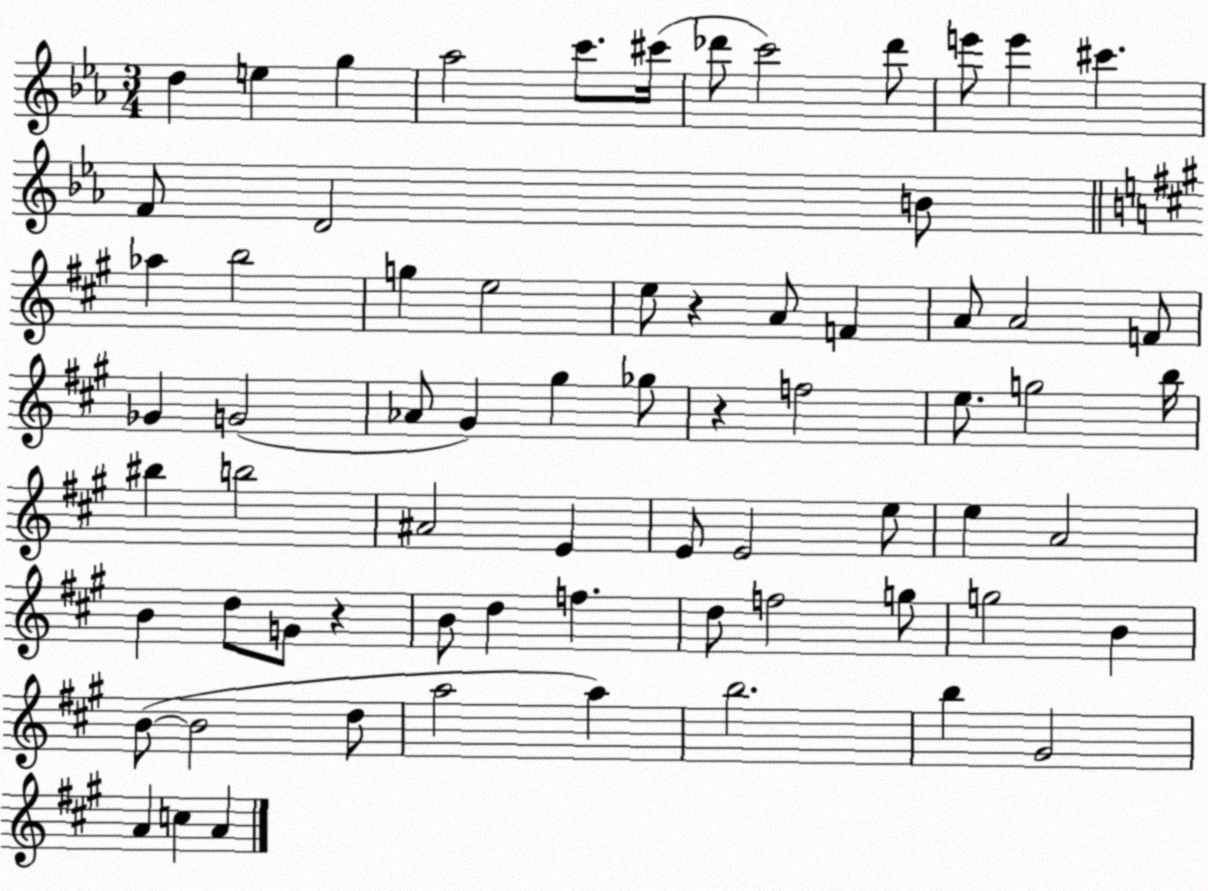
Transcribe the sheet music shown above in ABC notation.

X:1
T:
M:3/4
L:1/8
K:Eb
d2 =e2 g2 | a4 c'3/2 (^c'/2 | _d' c'4) _d' | =e' =e'2 ^c'3 |
F D4 =B ||
K:A
_a2 b4 | =g2 e4 | e z2 A =F2 | A A4 =F |
_G2 (=G4 | _A G2) g2 _g | z2 =f4 | e3/2 =g4 b/2 |
^b2 =b4 | ^A4 E2 | E E4 e | e2 A4 |
B2 d =G z2 | B d2 =f3 | d =f4 =g | =g4 B2 |
(B- B4 d | a4 a2) | b6 | b2 G4 |
A2 =c2 A2 |]